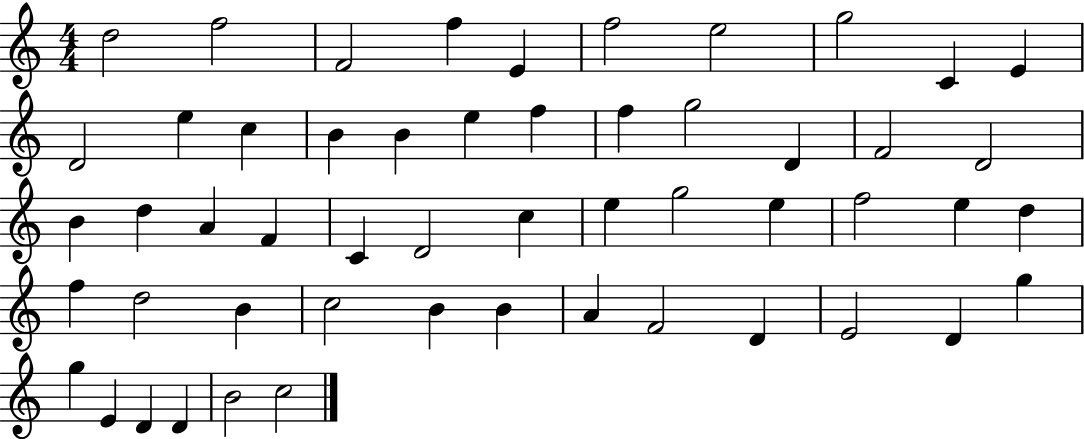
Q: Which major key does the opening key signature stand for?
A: C major